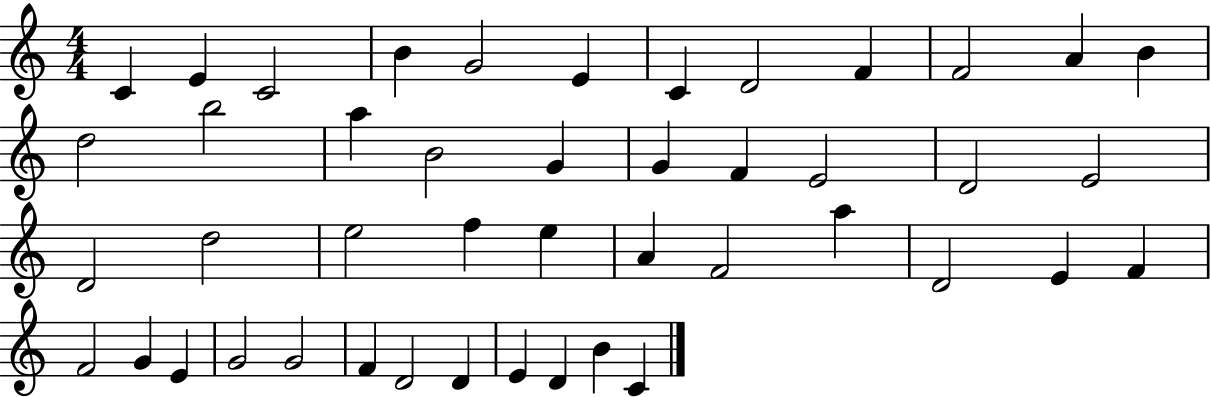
C4/q E4/q C4/h B4/q G4/h E4/q C4/q D4/h F4/q F4/h A4/q B4/q D5/h B5/h A5/q B4/h G4/q G4/q F4/q E4/h D4/h E4/h D4/h D5/h E5/h F5/q E5/q A4/q F4/h A5/q D4/h E4/q F4/q F4/h G4/q E4/q G4/h G4/h F4/q D4/h D4/q E4/q D4/q B4/q C4/q